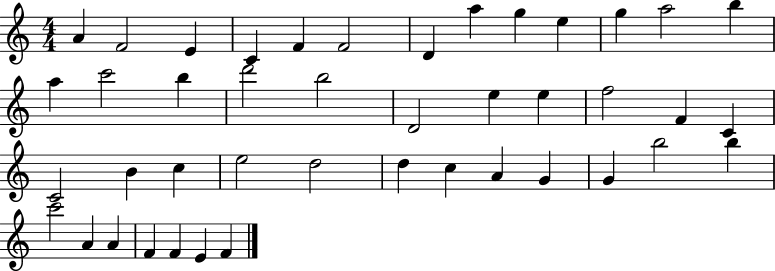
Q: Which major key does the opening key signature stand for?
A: C major